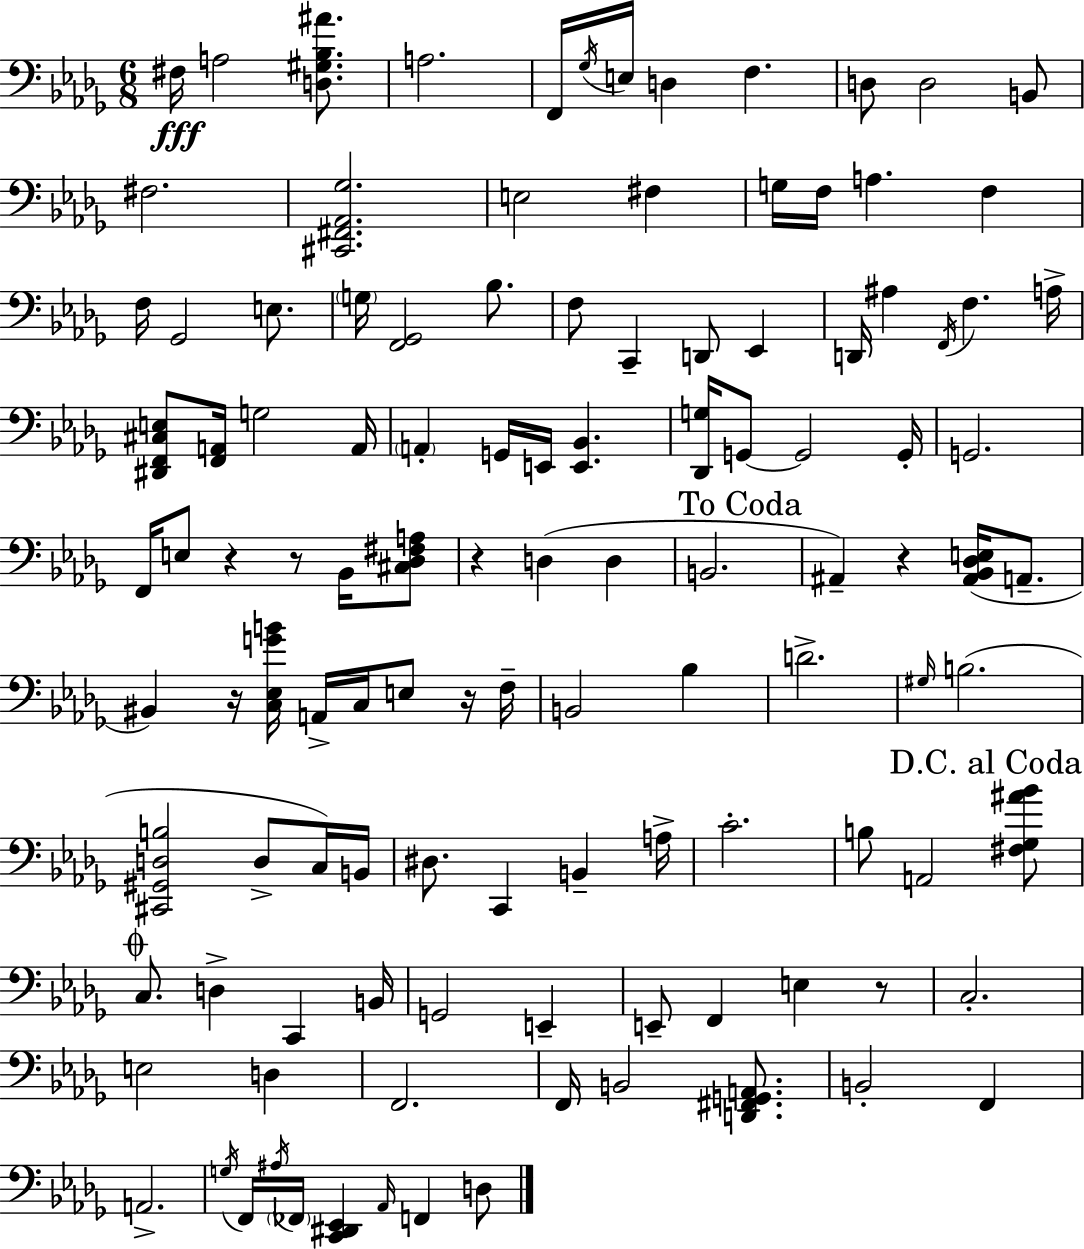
X:1
T:
M:6/8
L:1/8
K:Bbm clef=bass
!fff!^F,/2 =A,4 [=D,^G,B,^A]3/2 | =A,6 | F,,/2 {/G,/2} =E,/2 =D,2 F,3 | =D, =D,4 =B,, |
^F,6 | [^C,,^F,,A,,G,]6 | =E,4 ^F,2 | =G,/2 F,/2 =A,3 F,2 |
F,/2 G,,4 =E,3/2 | =G,/2 [F,,_G,,]4 B,3/2 | F, !tenuto!C,,2 =D,, E,,2 | =D,,/2 ^A,2 {/F,,/2} F,3 !accent!=A,/2 |
[^D,,F,,^C,=E,] [F,,=A,,]/2 =G,4 =A,,/2 | .=A,,2 =G,,/2 =E,,/2 [=E,,B,,]3 | [D,,=G,]/2 =G,,- =G,,4 .=G,,/2 | =G,,6 |
F,,/2 =E, z2 z B,,/2 [^C,D,^F,=A,] | z2 (=D,2 =D,2 | =B,,6 "^To Coda"| !tenuto!^A,,2) z2 ([^A,,B,,D,=E,]/2 !tenuto!=A,,3/2 |
^B,,2) z/2 [C,E,=G=B]/2 !accent!=A,,/2 C,/2 =E, z/2 !tenuto!F,/2 | =B,,4 _B,2 | !accent!=D6 | {^G,/2} (=B,6 |
[^C,,^G,,=D,=B,]4 !accent!=D, =C,/2) =B,,/2 | ^D,3/2 C,,2 !tenuto!=B,,2 !accent!=A,/2 | .C6 | =B, =A,,4 [^F,G,^A_B] "^D.C. al Coda"|
!coda!C,3/2 !accent!=D,2 C,,2 =B,,/2 | =G,,4 !tenuto!=E,,2 | !tenuto!=E,, F,,2 =E,2 z | .C,6 |
=E,4 =D,2 | F,,6 | F,,/2 =B,,4 [=D,,^F,,=G,,=A,,]3/2 | .=B,,4 F,,2 |
!accent!=A,,6 | {/=G,/2} F,,/2 {/^A,/2} _F,,/2 [C,,^D,,E,,]2 {_A,,/2} =F,,2 =D, |]